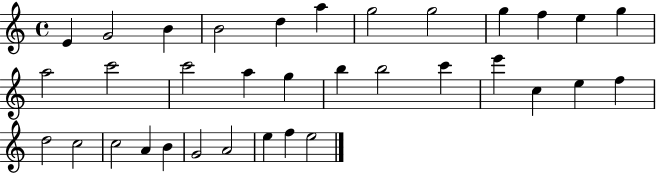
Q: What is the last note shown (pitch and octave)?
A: E5